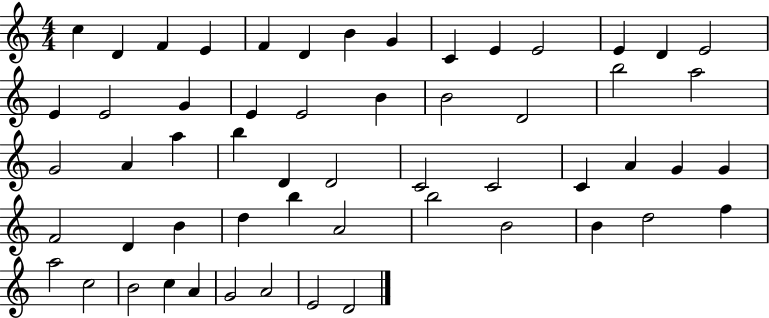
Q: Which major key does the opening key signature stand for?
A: C major